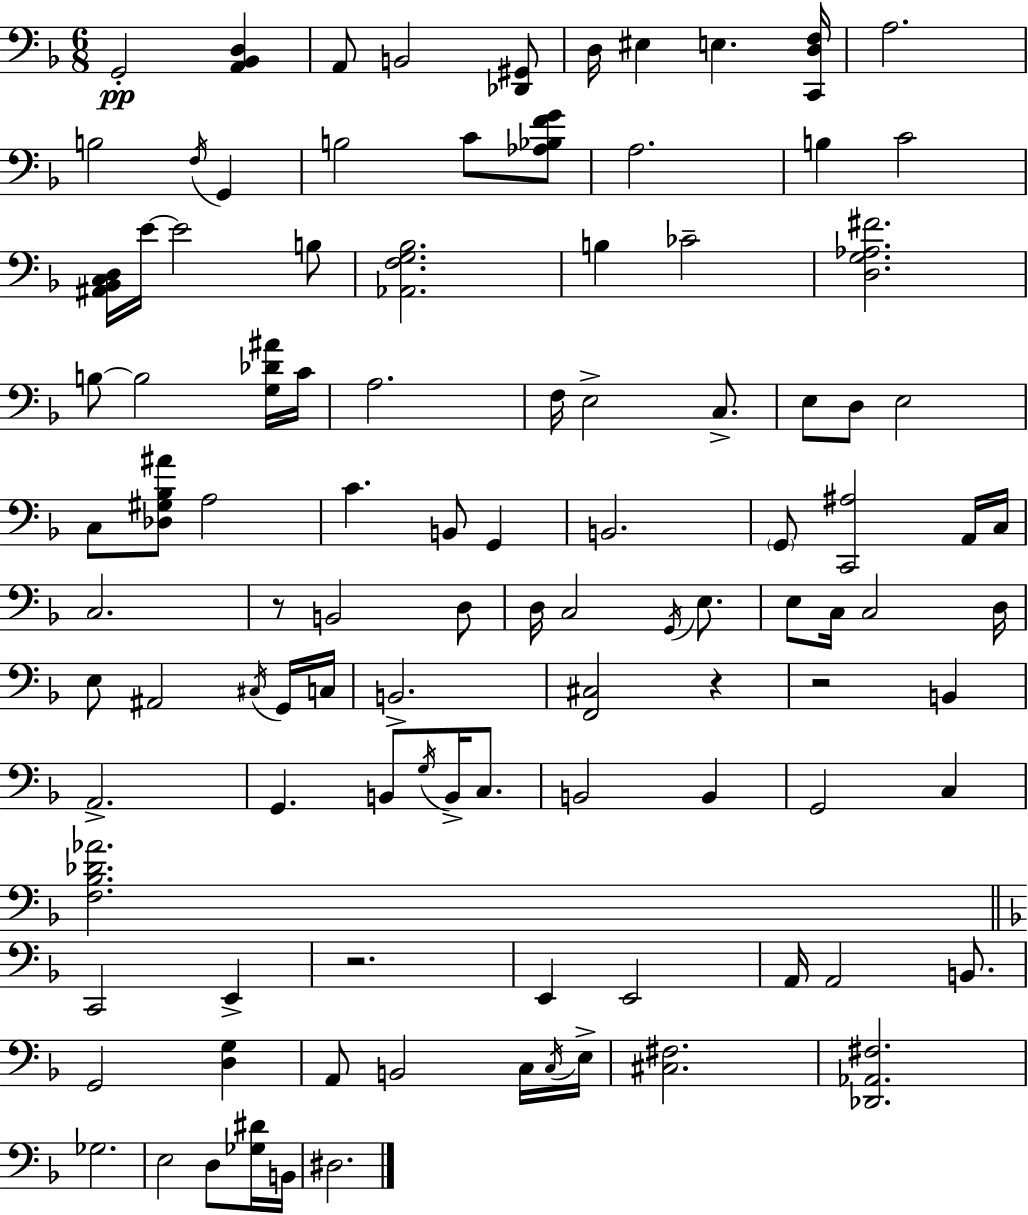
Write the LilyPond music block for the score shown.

{
  \clef bass
  \numericTimeSignature
  \time 6/8
  \key d \minor
  g,2-.\pp <a, bes, d>4 | a,8 b,2 <des, gis,>8 | d16 eis4 e4. <c, d f>16 | a2. | \break b2 \acciaccatura { f16 } g,4 | b2 c'8 <aes bes f' g'>8 | a2. | b4 c'2 | \break <ais, bes, c d>16 e'16~ e'2 b8 | <aes, f g bes>2. | b4 ces'2-- | <d g aes fis'>2. | \break b8~ b2 <g des' ais'>16 c'16 | a2. | f16 e2-> c8.-> | e8 d8 e2 | \break c8 <des gis bes ais'>8 a2 | c'4. b,8 g,4 | b,2. | \parenthesize g,8 <c, ais>2 a,16 c16 | \break c2. | r8 b,2 d8 | d16 c2 \acciaccatura { g,16 } e8. | e8 c16 c2 d16 | \break e8 ais,2 \acciaccatura { cis16 } g,16 c16 | b,2.-> | <f, cis>2 r4 | r2 b,4 | \break a,2.-> | g,4. b,8 \acciaccatura { g16 } b,16-> c8. | b,2 b,4 | g,2 c4 | \break <f bes des' aes'>2. | \bar "||" \break \key f \major c,2 e,4-> | r2. | e,4 e,2 | a,16 a,2 b,8. | \break g,2 <d g>4 | a,8 b,2 c16 \acciaccatura { c16 } e16-> | <cis fis>2. | <des, aes, fis>2. | \break ges2. | e2 d8 <ges dis'>16 b,16 | dis2. | \bar "|."
}